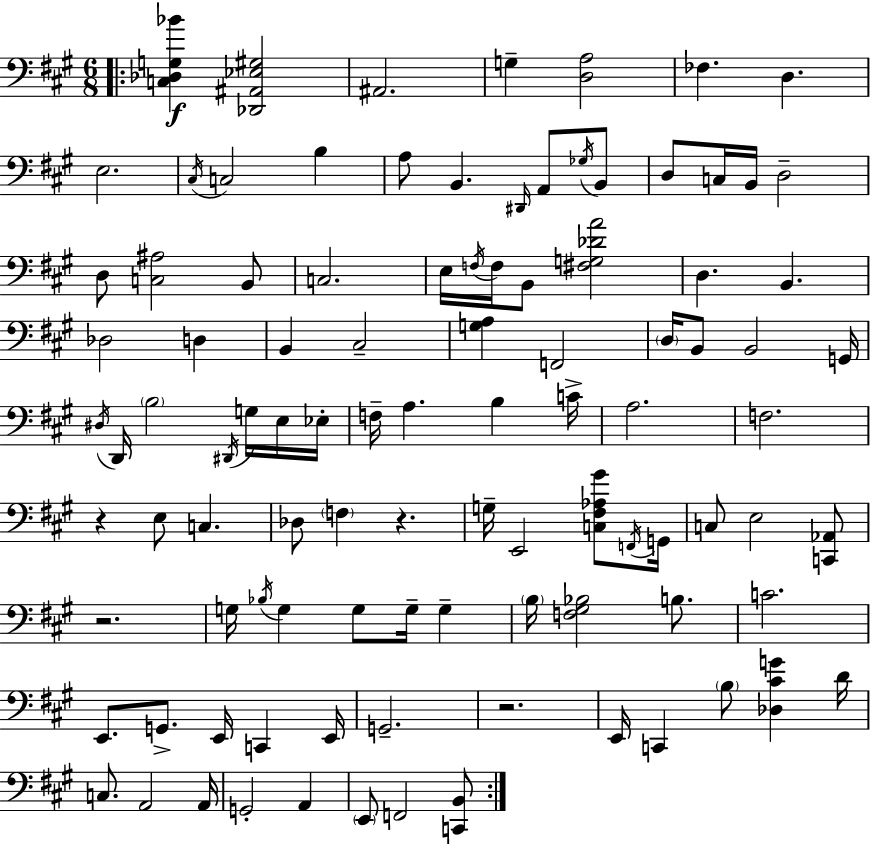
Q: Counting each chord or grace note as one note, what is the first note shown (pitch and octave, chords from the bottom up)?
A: [C3,Db3,G3,Bb4]